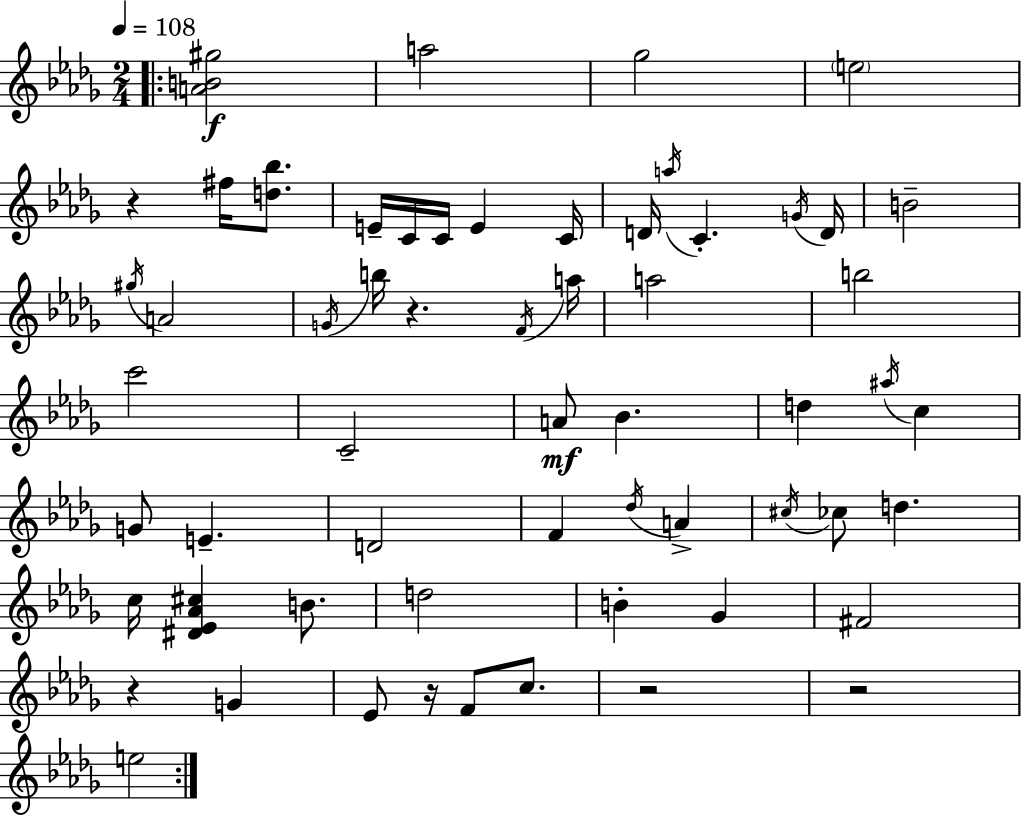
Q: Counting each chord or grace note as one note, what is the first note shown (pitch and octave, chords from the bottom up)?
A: [A4,B4,G#5]